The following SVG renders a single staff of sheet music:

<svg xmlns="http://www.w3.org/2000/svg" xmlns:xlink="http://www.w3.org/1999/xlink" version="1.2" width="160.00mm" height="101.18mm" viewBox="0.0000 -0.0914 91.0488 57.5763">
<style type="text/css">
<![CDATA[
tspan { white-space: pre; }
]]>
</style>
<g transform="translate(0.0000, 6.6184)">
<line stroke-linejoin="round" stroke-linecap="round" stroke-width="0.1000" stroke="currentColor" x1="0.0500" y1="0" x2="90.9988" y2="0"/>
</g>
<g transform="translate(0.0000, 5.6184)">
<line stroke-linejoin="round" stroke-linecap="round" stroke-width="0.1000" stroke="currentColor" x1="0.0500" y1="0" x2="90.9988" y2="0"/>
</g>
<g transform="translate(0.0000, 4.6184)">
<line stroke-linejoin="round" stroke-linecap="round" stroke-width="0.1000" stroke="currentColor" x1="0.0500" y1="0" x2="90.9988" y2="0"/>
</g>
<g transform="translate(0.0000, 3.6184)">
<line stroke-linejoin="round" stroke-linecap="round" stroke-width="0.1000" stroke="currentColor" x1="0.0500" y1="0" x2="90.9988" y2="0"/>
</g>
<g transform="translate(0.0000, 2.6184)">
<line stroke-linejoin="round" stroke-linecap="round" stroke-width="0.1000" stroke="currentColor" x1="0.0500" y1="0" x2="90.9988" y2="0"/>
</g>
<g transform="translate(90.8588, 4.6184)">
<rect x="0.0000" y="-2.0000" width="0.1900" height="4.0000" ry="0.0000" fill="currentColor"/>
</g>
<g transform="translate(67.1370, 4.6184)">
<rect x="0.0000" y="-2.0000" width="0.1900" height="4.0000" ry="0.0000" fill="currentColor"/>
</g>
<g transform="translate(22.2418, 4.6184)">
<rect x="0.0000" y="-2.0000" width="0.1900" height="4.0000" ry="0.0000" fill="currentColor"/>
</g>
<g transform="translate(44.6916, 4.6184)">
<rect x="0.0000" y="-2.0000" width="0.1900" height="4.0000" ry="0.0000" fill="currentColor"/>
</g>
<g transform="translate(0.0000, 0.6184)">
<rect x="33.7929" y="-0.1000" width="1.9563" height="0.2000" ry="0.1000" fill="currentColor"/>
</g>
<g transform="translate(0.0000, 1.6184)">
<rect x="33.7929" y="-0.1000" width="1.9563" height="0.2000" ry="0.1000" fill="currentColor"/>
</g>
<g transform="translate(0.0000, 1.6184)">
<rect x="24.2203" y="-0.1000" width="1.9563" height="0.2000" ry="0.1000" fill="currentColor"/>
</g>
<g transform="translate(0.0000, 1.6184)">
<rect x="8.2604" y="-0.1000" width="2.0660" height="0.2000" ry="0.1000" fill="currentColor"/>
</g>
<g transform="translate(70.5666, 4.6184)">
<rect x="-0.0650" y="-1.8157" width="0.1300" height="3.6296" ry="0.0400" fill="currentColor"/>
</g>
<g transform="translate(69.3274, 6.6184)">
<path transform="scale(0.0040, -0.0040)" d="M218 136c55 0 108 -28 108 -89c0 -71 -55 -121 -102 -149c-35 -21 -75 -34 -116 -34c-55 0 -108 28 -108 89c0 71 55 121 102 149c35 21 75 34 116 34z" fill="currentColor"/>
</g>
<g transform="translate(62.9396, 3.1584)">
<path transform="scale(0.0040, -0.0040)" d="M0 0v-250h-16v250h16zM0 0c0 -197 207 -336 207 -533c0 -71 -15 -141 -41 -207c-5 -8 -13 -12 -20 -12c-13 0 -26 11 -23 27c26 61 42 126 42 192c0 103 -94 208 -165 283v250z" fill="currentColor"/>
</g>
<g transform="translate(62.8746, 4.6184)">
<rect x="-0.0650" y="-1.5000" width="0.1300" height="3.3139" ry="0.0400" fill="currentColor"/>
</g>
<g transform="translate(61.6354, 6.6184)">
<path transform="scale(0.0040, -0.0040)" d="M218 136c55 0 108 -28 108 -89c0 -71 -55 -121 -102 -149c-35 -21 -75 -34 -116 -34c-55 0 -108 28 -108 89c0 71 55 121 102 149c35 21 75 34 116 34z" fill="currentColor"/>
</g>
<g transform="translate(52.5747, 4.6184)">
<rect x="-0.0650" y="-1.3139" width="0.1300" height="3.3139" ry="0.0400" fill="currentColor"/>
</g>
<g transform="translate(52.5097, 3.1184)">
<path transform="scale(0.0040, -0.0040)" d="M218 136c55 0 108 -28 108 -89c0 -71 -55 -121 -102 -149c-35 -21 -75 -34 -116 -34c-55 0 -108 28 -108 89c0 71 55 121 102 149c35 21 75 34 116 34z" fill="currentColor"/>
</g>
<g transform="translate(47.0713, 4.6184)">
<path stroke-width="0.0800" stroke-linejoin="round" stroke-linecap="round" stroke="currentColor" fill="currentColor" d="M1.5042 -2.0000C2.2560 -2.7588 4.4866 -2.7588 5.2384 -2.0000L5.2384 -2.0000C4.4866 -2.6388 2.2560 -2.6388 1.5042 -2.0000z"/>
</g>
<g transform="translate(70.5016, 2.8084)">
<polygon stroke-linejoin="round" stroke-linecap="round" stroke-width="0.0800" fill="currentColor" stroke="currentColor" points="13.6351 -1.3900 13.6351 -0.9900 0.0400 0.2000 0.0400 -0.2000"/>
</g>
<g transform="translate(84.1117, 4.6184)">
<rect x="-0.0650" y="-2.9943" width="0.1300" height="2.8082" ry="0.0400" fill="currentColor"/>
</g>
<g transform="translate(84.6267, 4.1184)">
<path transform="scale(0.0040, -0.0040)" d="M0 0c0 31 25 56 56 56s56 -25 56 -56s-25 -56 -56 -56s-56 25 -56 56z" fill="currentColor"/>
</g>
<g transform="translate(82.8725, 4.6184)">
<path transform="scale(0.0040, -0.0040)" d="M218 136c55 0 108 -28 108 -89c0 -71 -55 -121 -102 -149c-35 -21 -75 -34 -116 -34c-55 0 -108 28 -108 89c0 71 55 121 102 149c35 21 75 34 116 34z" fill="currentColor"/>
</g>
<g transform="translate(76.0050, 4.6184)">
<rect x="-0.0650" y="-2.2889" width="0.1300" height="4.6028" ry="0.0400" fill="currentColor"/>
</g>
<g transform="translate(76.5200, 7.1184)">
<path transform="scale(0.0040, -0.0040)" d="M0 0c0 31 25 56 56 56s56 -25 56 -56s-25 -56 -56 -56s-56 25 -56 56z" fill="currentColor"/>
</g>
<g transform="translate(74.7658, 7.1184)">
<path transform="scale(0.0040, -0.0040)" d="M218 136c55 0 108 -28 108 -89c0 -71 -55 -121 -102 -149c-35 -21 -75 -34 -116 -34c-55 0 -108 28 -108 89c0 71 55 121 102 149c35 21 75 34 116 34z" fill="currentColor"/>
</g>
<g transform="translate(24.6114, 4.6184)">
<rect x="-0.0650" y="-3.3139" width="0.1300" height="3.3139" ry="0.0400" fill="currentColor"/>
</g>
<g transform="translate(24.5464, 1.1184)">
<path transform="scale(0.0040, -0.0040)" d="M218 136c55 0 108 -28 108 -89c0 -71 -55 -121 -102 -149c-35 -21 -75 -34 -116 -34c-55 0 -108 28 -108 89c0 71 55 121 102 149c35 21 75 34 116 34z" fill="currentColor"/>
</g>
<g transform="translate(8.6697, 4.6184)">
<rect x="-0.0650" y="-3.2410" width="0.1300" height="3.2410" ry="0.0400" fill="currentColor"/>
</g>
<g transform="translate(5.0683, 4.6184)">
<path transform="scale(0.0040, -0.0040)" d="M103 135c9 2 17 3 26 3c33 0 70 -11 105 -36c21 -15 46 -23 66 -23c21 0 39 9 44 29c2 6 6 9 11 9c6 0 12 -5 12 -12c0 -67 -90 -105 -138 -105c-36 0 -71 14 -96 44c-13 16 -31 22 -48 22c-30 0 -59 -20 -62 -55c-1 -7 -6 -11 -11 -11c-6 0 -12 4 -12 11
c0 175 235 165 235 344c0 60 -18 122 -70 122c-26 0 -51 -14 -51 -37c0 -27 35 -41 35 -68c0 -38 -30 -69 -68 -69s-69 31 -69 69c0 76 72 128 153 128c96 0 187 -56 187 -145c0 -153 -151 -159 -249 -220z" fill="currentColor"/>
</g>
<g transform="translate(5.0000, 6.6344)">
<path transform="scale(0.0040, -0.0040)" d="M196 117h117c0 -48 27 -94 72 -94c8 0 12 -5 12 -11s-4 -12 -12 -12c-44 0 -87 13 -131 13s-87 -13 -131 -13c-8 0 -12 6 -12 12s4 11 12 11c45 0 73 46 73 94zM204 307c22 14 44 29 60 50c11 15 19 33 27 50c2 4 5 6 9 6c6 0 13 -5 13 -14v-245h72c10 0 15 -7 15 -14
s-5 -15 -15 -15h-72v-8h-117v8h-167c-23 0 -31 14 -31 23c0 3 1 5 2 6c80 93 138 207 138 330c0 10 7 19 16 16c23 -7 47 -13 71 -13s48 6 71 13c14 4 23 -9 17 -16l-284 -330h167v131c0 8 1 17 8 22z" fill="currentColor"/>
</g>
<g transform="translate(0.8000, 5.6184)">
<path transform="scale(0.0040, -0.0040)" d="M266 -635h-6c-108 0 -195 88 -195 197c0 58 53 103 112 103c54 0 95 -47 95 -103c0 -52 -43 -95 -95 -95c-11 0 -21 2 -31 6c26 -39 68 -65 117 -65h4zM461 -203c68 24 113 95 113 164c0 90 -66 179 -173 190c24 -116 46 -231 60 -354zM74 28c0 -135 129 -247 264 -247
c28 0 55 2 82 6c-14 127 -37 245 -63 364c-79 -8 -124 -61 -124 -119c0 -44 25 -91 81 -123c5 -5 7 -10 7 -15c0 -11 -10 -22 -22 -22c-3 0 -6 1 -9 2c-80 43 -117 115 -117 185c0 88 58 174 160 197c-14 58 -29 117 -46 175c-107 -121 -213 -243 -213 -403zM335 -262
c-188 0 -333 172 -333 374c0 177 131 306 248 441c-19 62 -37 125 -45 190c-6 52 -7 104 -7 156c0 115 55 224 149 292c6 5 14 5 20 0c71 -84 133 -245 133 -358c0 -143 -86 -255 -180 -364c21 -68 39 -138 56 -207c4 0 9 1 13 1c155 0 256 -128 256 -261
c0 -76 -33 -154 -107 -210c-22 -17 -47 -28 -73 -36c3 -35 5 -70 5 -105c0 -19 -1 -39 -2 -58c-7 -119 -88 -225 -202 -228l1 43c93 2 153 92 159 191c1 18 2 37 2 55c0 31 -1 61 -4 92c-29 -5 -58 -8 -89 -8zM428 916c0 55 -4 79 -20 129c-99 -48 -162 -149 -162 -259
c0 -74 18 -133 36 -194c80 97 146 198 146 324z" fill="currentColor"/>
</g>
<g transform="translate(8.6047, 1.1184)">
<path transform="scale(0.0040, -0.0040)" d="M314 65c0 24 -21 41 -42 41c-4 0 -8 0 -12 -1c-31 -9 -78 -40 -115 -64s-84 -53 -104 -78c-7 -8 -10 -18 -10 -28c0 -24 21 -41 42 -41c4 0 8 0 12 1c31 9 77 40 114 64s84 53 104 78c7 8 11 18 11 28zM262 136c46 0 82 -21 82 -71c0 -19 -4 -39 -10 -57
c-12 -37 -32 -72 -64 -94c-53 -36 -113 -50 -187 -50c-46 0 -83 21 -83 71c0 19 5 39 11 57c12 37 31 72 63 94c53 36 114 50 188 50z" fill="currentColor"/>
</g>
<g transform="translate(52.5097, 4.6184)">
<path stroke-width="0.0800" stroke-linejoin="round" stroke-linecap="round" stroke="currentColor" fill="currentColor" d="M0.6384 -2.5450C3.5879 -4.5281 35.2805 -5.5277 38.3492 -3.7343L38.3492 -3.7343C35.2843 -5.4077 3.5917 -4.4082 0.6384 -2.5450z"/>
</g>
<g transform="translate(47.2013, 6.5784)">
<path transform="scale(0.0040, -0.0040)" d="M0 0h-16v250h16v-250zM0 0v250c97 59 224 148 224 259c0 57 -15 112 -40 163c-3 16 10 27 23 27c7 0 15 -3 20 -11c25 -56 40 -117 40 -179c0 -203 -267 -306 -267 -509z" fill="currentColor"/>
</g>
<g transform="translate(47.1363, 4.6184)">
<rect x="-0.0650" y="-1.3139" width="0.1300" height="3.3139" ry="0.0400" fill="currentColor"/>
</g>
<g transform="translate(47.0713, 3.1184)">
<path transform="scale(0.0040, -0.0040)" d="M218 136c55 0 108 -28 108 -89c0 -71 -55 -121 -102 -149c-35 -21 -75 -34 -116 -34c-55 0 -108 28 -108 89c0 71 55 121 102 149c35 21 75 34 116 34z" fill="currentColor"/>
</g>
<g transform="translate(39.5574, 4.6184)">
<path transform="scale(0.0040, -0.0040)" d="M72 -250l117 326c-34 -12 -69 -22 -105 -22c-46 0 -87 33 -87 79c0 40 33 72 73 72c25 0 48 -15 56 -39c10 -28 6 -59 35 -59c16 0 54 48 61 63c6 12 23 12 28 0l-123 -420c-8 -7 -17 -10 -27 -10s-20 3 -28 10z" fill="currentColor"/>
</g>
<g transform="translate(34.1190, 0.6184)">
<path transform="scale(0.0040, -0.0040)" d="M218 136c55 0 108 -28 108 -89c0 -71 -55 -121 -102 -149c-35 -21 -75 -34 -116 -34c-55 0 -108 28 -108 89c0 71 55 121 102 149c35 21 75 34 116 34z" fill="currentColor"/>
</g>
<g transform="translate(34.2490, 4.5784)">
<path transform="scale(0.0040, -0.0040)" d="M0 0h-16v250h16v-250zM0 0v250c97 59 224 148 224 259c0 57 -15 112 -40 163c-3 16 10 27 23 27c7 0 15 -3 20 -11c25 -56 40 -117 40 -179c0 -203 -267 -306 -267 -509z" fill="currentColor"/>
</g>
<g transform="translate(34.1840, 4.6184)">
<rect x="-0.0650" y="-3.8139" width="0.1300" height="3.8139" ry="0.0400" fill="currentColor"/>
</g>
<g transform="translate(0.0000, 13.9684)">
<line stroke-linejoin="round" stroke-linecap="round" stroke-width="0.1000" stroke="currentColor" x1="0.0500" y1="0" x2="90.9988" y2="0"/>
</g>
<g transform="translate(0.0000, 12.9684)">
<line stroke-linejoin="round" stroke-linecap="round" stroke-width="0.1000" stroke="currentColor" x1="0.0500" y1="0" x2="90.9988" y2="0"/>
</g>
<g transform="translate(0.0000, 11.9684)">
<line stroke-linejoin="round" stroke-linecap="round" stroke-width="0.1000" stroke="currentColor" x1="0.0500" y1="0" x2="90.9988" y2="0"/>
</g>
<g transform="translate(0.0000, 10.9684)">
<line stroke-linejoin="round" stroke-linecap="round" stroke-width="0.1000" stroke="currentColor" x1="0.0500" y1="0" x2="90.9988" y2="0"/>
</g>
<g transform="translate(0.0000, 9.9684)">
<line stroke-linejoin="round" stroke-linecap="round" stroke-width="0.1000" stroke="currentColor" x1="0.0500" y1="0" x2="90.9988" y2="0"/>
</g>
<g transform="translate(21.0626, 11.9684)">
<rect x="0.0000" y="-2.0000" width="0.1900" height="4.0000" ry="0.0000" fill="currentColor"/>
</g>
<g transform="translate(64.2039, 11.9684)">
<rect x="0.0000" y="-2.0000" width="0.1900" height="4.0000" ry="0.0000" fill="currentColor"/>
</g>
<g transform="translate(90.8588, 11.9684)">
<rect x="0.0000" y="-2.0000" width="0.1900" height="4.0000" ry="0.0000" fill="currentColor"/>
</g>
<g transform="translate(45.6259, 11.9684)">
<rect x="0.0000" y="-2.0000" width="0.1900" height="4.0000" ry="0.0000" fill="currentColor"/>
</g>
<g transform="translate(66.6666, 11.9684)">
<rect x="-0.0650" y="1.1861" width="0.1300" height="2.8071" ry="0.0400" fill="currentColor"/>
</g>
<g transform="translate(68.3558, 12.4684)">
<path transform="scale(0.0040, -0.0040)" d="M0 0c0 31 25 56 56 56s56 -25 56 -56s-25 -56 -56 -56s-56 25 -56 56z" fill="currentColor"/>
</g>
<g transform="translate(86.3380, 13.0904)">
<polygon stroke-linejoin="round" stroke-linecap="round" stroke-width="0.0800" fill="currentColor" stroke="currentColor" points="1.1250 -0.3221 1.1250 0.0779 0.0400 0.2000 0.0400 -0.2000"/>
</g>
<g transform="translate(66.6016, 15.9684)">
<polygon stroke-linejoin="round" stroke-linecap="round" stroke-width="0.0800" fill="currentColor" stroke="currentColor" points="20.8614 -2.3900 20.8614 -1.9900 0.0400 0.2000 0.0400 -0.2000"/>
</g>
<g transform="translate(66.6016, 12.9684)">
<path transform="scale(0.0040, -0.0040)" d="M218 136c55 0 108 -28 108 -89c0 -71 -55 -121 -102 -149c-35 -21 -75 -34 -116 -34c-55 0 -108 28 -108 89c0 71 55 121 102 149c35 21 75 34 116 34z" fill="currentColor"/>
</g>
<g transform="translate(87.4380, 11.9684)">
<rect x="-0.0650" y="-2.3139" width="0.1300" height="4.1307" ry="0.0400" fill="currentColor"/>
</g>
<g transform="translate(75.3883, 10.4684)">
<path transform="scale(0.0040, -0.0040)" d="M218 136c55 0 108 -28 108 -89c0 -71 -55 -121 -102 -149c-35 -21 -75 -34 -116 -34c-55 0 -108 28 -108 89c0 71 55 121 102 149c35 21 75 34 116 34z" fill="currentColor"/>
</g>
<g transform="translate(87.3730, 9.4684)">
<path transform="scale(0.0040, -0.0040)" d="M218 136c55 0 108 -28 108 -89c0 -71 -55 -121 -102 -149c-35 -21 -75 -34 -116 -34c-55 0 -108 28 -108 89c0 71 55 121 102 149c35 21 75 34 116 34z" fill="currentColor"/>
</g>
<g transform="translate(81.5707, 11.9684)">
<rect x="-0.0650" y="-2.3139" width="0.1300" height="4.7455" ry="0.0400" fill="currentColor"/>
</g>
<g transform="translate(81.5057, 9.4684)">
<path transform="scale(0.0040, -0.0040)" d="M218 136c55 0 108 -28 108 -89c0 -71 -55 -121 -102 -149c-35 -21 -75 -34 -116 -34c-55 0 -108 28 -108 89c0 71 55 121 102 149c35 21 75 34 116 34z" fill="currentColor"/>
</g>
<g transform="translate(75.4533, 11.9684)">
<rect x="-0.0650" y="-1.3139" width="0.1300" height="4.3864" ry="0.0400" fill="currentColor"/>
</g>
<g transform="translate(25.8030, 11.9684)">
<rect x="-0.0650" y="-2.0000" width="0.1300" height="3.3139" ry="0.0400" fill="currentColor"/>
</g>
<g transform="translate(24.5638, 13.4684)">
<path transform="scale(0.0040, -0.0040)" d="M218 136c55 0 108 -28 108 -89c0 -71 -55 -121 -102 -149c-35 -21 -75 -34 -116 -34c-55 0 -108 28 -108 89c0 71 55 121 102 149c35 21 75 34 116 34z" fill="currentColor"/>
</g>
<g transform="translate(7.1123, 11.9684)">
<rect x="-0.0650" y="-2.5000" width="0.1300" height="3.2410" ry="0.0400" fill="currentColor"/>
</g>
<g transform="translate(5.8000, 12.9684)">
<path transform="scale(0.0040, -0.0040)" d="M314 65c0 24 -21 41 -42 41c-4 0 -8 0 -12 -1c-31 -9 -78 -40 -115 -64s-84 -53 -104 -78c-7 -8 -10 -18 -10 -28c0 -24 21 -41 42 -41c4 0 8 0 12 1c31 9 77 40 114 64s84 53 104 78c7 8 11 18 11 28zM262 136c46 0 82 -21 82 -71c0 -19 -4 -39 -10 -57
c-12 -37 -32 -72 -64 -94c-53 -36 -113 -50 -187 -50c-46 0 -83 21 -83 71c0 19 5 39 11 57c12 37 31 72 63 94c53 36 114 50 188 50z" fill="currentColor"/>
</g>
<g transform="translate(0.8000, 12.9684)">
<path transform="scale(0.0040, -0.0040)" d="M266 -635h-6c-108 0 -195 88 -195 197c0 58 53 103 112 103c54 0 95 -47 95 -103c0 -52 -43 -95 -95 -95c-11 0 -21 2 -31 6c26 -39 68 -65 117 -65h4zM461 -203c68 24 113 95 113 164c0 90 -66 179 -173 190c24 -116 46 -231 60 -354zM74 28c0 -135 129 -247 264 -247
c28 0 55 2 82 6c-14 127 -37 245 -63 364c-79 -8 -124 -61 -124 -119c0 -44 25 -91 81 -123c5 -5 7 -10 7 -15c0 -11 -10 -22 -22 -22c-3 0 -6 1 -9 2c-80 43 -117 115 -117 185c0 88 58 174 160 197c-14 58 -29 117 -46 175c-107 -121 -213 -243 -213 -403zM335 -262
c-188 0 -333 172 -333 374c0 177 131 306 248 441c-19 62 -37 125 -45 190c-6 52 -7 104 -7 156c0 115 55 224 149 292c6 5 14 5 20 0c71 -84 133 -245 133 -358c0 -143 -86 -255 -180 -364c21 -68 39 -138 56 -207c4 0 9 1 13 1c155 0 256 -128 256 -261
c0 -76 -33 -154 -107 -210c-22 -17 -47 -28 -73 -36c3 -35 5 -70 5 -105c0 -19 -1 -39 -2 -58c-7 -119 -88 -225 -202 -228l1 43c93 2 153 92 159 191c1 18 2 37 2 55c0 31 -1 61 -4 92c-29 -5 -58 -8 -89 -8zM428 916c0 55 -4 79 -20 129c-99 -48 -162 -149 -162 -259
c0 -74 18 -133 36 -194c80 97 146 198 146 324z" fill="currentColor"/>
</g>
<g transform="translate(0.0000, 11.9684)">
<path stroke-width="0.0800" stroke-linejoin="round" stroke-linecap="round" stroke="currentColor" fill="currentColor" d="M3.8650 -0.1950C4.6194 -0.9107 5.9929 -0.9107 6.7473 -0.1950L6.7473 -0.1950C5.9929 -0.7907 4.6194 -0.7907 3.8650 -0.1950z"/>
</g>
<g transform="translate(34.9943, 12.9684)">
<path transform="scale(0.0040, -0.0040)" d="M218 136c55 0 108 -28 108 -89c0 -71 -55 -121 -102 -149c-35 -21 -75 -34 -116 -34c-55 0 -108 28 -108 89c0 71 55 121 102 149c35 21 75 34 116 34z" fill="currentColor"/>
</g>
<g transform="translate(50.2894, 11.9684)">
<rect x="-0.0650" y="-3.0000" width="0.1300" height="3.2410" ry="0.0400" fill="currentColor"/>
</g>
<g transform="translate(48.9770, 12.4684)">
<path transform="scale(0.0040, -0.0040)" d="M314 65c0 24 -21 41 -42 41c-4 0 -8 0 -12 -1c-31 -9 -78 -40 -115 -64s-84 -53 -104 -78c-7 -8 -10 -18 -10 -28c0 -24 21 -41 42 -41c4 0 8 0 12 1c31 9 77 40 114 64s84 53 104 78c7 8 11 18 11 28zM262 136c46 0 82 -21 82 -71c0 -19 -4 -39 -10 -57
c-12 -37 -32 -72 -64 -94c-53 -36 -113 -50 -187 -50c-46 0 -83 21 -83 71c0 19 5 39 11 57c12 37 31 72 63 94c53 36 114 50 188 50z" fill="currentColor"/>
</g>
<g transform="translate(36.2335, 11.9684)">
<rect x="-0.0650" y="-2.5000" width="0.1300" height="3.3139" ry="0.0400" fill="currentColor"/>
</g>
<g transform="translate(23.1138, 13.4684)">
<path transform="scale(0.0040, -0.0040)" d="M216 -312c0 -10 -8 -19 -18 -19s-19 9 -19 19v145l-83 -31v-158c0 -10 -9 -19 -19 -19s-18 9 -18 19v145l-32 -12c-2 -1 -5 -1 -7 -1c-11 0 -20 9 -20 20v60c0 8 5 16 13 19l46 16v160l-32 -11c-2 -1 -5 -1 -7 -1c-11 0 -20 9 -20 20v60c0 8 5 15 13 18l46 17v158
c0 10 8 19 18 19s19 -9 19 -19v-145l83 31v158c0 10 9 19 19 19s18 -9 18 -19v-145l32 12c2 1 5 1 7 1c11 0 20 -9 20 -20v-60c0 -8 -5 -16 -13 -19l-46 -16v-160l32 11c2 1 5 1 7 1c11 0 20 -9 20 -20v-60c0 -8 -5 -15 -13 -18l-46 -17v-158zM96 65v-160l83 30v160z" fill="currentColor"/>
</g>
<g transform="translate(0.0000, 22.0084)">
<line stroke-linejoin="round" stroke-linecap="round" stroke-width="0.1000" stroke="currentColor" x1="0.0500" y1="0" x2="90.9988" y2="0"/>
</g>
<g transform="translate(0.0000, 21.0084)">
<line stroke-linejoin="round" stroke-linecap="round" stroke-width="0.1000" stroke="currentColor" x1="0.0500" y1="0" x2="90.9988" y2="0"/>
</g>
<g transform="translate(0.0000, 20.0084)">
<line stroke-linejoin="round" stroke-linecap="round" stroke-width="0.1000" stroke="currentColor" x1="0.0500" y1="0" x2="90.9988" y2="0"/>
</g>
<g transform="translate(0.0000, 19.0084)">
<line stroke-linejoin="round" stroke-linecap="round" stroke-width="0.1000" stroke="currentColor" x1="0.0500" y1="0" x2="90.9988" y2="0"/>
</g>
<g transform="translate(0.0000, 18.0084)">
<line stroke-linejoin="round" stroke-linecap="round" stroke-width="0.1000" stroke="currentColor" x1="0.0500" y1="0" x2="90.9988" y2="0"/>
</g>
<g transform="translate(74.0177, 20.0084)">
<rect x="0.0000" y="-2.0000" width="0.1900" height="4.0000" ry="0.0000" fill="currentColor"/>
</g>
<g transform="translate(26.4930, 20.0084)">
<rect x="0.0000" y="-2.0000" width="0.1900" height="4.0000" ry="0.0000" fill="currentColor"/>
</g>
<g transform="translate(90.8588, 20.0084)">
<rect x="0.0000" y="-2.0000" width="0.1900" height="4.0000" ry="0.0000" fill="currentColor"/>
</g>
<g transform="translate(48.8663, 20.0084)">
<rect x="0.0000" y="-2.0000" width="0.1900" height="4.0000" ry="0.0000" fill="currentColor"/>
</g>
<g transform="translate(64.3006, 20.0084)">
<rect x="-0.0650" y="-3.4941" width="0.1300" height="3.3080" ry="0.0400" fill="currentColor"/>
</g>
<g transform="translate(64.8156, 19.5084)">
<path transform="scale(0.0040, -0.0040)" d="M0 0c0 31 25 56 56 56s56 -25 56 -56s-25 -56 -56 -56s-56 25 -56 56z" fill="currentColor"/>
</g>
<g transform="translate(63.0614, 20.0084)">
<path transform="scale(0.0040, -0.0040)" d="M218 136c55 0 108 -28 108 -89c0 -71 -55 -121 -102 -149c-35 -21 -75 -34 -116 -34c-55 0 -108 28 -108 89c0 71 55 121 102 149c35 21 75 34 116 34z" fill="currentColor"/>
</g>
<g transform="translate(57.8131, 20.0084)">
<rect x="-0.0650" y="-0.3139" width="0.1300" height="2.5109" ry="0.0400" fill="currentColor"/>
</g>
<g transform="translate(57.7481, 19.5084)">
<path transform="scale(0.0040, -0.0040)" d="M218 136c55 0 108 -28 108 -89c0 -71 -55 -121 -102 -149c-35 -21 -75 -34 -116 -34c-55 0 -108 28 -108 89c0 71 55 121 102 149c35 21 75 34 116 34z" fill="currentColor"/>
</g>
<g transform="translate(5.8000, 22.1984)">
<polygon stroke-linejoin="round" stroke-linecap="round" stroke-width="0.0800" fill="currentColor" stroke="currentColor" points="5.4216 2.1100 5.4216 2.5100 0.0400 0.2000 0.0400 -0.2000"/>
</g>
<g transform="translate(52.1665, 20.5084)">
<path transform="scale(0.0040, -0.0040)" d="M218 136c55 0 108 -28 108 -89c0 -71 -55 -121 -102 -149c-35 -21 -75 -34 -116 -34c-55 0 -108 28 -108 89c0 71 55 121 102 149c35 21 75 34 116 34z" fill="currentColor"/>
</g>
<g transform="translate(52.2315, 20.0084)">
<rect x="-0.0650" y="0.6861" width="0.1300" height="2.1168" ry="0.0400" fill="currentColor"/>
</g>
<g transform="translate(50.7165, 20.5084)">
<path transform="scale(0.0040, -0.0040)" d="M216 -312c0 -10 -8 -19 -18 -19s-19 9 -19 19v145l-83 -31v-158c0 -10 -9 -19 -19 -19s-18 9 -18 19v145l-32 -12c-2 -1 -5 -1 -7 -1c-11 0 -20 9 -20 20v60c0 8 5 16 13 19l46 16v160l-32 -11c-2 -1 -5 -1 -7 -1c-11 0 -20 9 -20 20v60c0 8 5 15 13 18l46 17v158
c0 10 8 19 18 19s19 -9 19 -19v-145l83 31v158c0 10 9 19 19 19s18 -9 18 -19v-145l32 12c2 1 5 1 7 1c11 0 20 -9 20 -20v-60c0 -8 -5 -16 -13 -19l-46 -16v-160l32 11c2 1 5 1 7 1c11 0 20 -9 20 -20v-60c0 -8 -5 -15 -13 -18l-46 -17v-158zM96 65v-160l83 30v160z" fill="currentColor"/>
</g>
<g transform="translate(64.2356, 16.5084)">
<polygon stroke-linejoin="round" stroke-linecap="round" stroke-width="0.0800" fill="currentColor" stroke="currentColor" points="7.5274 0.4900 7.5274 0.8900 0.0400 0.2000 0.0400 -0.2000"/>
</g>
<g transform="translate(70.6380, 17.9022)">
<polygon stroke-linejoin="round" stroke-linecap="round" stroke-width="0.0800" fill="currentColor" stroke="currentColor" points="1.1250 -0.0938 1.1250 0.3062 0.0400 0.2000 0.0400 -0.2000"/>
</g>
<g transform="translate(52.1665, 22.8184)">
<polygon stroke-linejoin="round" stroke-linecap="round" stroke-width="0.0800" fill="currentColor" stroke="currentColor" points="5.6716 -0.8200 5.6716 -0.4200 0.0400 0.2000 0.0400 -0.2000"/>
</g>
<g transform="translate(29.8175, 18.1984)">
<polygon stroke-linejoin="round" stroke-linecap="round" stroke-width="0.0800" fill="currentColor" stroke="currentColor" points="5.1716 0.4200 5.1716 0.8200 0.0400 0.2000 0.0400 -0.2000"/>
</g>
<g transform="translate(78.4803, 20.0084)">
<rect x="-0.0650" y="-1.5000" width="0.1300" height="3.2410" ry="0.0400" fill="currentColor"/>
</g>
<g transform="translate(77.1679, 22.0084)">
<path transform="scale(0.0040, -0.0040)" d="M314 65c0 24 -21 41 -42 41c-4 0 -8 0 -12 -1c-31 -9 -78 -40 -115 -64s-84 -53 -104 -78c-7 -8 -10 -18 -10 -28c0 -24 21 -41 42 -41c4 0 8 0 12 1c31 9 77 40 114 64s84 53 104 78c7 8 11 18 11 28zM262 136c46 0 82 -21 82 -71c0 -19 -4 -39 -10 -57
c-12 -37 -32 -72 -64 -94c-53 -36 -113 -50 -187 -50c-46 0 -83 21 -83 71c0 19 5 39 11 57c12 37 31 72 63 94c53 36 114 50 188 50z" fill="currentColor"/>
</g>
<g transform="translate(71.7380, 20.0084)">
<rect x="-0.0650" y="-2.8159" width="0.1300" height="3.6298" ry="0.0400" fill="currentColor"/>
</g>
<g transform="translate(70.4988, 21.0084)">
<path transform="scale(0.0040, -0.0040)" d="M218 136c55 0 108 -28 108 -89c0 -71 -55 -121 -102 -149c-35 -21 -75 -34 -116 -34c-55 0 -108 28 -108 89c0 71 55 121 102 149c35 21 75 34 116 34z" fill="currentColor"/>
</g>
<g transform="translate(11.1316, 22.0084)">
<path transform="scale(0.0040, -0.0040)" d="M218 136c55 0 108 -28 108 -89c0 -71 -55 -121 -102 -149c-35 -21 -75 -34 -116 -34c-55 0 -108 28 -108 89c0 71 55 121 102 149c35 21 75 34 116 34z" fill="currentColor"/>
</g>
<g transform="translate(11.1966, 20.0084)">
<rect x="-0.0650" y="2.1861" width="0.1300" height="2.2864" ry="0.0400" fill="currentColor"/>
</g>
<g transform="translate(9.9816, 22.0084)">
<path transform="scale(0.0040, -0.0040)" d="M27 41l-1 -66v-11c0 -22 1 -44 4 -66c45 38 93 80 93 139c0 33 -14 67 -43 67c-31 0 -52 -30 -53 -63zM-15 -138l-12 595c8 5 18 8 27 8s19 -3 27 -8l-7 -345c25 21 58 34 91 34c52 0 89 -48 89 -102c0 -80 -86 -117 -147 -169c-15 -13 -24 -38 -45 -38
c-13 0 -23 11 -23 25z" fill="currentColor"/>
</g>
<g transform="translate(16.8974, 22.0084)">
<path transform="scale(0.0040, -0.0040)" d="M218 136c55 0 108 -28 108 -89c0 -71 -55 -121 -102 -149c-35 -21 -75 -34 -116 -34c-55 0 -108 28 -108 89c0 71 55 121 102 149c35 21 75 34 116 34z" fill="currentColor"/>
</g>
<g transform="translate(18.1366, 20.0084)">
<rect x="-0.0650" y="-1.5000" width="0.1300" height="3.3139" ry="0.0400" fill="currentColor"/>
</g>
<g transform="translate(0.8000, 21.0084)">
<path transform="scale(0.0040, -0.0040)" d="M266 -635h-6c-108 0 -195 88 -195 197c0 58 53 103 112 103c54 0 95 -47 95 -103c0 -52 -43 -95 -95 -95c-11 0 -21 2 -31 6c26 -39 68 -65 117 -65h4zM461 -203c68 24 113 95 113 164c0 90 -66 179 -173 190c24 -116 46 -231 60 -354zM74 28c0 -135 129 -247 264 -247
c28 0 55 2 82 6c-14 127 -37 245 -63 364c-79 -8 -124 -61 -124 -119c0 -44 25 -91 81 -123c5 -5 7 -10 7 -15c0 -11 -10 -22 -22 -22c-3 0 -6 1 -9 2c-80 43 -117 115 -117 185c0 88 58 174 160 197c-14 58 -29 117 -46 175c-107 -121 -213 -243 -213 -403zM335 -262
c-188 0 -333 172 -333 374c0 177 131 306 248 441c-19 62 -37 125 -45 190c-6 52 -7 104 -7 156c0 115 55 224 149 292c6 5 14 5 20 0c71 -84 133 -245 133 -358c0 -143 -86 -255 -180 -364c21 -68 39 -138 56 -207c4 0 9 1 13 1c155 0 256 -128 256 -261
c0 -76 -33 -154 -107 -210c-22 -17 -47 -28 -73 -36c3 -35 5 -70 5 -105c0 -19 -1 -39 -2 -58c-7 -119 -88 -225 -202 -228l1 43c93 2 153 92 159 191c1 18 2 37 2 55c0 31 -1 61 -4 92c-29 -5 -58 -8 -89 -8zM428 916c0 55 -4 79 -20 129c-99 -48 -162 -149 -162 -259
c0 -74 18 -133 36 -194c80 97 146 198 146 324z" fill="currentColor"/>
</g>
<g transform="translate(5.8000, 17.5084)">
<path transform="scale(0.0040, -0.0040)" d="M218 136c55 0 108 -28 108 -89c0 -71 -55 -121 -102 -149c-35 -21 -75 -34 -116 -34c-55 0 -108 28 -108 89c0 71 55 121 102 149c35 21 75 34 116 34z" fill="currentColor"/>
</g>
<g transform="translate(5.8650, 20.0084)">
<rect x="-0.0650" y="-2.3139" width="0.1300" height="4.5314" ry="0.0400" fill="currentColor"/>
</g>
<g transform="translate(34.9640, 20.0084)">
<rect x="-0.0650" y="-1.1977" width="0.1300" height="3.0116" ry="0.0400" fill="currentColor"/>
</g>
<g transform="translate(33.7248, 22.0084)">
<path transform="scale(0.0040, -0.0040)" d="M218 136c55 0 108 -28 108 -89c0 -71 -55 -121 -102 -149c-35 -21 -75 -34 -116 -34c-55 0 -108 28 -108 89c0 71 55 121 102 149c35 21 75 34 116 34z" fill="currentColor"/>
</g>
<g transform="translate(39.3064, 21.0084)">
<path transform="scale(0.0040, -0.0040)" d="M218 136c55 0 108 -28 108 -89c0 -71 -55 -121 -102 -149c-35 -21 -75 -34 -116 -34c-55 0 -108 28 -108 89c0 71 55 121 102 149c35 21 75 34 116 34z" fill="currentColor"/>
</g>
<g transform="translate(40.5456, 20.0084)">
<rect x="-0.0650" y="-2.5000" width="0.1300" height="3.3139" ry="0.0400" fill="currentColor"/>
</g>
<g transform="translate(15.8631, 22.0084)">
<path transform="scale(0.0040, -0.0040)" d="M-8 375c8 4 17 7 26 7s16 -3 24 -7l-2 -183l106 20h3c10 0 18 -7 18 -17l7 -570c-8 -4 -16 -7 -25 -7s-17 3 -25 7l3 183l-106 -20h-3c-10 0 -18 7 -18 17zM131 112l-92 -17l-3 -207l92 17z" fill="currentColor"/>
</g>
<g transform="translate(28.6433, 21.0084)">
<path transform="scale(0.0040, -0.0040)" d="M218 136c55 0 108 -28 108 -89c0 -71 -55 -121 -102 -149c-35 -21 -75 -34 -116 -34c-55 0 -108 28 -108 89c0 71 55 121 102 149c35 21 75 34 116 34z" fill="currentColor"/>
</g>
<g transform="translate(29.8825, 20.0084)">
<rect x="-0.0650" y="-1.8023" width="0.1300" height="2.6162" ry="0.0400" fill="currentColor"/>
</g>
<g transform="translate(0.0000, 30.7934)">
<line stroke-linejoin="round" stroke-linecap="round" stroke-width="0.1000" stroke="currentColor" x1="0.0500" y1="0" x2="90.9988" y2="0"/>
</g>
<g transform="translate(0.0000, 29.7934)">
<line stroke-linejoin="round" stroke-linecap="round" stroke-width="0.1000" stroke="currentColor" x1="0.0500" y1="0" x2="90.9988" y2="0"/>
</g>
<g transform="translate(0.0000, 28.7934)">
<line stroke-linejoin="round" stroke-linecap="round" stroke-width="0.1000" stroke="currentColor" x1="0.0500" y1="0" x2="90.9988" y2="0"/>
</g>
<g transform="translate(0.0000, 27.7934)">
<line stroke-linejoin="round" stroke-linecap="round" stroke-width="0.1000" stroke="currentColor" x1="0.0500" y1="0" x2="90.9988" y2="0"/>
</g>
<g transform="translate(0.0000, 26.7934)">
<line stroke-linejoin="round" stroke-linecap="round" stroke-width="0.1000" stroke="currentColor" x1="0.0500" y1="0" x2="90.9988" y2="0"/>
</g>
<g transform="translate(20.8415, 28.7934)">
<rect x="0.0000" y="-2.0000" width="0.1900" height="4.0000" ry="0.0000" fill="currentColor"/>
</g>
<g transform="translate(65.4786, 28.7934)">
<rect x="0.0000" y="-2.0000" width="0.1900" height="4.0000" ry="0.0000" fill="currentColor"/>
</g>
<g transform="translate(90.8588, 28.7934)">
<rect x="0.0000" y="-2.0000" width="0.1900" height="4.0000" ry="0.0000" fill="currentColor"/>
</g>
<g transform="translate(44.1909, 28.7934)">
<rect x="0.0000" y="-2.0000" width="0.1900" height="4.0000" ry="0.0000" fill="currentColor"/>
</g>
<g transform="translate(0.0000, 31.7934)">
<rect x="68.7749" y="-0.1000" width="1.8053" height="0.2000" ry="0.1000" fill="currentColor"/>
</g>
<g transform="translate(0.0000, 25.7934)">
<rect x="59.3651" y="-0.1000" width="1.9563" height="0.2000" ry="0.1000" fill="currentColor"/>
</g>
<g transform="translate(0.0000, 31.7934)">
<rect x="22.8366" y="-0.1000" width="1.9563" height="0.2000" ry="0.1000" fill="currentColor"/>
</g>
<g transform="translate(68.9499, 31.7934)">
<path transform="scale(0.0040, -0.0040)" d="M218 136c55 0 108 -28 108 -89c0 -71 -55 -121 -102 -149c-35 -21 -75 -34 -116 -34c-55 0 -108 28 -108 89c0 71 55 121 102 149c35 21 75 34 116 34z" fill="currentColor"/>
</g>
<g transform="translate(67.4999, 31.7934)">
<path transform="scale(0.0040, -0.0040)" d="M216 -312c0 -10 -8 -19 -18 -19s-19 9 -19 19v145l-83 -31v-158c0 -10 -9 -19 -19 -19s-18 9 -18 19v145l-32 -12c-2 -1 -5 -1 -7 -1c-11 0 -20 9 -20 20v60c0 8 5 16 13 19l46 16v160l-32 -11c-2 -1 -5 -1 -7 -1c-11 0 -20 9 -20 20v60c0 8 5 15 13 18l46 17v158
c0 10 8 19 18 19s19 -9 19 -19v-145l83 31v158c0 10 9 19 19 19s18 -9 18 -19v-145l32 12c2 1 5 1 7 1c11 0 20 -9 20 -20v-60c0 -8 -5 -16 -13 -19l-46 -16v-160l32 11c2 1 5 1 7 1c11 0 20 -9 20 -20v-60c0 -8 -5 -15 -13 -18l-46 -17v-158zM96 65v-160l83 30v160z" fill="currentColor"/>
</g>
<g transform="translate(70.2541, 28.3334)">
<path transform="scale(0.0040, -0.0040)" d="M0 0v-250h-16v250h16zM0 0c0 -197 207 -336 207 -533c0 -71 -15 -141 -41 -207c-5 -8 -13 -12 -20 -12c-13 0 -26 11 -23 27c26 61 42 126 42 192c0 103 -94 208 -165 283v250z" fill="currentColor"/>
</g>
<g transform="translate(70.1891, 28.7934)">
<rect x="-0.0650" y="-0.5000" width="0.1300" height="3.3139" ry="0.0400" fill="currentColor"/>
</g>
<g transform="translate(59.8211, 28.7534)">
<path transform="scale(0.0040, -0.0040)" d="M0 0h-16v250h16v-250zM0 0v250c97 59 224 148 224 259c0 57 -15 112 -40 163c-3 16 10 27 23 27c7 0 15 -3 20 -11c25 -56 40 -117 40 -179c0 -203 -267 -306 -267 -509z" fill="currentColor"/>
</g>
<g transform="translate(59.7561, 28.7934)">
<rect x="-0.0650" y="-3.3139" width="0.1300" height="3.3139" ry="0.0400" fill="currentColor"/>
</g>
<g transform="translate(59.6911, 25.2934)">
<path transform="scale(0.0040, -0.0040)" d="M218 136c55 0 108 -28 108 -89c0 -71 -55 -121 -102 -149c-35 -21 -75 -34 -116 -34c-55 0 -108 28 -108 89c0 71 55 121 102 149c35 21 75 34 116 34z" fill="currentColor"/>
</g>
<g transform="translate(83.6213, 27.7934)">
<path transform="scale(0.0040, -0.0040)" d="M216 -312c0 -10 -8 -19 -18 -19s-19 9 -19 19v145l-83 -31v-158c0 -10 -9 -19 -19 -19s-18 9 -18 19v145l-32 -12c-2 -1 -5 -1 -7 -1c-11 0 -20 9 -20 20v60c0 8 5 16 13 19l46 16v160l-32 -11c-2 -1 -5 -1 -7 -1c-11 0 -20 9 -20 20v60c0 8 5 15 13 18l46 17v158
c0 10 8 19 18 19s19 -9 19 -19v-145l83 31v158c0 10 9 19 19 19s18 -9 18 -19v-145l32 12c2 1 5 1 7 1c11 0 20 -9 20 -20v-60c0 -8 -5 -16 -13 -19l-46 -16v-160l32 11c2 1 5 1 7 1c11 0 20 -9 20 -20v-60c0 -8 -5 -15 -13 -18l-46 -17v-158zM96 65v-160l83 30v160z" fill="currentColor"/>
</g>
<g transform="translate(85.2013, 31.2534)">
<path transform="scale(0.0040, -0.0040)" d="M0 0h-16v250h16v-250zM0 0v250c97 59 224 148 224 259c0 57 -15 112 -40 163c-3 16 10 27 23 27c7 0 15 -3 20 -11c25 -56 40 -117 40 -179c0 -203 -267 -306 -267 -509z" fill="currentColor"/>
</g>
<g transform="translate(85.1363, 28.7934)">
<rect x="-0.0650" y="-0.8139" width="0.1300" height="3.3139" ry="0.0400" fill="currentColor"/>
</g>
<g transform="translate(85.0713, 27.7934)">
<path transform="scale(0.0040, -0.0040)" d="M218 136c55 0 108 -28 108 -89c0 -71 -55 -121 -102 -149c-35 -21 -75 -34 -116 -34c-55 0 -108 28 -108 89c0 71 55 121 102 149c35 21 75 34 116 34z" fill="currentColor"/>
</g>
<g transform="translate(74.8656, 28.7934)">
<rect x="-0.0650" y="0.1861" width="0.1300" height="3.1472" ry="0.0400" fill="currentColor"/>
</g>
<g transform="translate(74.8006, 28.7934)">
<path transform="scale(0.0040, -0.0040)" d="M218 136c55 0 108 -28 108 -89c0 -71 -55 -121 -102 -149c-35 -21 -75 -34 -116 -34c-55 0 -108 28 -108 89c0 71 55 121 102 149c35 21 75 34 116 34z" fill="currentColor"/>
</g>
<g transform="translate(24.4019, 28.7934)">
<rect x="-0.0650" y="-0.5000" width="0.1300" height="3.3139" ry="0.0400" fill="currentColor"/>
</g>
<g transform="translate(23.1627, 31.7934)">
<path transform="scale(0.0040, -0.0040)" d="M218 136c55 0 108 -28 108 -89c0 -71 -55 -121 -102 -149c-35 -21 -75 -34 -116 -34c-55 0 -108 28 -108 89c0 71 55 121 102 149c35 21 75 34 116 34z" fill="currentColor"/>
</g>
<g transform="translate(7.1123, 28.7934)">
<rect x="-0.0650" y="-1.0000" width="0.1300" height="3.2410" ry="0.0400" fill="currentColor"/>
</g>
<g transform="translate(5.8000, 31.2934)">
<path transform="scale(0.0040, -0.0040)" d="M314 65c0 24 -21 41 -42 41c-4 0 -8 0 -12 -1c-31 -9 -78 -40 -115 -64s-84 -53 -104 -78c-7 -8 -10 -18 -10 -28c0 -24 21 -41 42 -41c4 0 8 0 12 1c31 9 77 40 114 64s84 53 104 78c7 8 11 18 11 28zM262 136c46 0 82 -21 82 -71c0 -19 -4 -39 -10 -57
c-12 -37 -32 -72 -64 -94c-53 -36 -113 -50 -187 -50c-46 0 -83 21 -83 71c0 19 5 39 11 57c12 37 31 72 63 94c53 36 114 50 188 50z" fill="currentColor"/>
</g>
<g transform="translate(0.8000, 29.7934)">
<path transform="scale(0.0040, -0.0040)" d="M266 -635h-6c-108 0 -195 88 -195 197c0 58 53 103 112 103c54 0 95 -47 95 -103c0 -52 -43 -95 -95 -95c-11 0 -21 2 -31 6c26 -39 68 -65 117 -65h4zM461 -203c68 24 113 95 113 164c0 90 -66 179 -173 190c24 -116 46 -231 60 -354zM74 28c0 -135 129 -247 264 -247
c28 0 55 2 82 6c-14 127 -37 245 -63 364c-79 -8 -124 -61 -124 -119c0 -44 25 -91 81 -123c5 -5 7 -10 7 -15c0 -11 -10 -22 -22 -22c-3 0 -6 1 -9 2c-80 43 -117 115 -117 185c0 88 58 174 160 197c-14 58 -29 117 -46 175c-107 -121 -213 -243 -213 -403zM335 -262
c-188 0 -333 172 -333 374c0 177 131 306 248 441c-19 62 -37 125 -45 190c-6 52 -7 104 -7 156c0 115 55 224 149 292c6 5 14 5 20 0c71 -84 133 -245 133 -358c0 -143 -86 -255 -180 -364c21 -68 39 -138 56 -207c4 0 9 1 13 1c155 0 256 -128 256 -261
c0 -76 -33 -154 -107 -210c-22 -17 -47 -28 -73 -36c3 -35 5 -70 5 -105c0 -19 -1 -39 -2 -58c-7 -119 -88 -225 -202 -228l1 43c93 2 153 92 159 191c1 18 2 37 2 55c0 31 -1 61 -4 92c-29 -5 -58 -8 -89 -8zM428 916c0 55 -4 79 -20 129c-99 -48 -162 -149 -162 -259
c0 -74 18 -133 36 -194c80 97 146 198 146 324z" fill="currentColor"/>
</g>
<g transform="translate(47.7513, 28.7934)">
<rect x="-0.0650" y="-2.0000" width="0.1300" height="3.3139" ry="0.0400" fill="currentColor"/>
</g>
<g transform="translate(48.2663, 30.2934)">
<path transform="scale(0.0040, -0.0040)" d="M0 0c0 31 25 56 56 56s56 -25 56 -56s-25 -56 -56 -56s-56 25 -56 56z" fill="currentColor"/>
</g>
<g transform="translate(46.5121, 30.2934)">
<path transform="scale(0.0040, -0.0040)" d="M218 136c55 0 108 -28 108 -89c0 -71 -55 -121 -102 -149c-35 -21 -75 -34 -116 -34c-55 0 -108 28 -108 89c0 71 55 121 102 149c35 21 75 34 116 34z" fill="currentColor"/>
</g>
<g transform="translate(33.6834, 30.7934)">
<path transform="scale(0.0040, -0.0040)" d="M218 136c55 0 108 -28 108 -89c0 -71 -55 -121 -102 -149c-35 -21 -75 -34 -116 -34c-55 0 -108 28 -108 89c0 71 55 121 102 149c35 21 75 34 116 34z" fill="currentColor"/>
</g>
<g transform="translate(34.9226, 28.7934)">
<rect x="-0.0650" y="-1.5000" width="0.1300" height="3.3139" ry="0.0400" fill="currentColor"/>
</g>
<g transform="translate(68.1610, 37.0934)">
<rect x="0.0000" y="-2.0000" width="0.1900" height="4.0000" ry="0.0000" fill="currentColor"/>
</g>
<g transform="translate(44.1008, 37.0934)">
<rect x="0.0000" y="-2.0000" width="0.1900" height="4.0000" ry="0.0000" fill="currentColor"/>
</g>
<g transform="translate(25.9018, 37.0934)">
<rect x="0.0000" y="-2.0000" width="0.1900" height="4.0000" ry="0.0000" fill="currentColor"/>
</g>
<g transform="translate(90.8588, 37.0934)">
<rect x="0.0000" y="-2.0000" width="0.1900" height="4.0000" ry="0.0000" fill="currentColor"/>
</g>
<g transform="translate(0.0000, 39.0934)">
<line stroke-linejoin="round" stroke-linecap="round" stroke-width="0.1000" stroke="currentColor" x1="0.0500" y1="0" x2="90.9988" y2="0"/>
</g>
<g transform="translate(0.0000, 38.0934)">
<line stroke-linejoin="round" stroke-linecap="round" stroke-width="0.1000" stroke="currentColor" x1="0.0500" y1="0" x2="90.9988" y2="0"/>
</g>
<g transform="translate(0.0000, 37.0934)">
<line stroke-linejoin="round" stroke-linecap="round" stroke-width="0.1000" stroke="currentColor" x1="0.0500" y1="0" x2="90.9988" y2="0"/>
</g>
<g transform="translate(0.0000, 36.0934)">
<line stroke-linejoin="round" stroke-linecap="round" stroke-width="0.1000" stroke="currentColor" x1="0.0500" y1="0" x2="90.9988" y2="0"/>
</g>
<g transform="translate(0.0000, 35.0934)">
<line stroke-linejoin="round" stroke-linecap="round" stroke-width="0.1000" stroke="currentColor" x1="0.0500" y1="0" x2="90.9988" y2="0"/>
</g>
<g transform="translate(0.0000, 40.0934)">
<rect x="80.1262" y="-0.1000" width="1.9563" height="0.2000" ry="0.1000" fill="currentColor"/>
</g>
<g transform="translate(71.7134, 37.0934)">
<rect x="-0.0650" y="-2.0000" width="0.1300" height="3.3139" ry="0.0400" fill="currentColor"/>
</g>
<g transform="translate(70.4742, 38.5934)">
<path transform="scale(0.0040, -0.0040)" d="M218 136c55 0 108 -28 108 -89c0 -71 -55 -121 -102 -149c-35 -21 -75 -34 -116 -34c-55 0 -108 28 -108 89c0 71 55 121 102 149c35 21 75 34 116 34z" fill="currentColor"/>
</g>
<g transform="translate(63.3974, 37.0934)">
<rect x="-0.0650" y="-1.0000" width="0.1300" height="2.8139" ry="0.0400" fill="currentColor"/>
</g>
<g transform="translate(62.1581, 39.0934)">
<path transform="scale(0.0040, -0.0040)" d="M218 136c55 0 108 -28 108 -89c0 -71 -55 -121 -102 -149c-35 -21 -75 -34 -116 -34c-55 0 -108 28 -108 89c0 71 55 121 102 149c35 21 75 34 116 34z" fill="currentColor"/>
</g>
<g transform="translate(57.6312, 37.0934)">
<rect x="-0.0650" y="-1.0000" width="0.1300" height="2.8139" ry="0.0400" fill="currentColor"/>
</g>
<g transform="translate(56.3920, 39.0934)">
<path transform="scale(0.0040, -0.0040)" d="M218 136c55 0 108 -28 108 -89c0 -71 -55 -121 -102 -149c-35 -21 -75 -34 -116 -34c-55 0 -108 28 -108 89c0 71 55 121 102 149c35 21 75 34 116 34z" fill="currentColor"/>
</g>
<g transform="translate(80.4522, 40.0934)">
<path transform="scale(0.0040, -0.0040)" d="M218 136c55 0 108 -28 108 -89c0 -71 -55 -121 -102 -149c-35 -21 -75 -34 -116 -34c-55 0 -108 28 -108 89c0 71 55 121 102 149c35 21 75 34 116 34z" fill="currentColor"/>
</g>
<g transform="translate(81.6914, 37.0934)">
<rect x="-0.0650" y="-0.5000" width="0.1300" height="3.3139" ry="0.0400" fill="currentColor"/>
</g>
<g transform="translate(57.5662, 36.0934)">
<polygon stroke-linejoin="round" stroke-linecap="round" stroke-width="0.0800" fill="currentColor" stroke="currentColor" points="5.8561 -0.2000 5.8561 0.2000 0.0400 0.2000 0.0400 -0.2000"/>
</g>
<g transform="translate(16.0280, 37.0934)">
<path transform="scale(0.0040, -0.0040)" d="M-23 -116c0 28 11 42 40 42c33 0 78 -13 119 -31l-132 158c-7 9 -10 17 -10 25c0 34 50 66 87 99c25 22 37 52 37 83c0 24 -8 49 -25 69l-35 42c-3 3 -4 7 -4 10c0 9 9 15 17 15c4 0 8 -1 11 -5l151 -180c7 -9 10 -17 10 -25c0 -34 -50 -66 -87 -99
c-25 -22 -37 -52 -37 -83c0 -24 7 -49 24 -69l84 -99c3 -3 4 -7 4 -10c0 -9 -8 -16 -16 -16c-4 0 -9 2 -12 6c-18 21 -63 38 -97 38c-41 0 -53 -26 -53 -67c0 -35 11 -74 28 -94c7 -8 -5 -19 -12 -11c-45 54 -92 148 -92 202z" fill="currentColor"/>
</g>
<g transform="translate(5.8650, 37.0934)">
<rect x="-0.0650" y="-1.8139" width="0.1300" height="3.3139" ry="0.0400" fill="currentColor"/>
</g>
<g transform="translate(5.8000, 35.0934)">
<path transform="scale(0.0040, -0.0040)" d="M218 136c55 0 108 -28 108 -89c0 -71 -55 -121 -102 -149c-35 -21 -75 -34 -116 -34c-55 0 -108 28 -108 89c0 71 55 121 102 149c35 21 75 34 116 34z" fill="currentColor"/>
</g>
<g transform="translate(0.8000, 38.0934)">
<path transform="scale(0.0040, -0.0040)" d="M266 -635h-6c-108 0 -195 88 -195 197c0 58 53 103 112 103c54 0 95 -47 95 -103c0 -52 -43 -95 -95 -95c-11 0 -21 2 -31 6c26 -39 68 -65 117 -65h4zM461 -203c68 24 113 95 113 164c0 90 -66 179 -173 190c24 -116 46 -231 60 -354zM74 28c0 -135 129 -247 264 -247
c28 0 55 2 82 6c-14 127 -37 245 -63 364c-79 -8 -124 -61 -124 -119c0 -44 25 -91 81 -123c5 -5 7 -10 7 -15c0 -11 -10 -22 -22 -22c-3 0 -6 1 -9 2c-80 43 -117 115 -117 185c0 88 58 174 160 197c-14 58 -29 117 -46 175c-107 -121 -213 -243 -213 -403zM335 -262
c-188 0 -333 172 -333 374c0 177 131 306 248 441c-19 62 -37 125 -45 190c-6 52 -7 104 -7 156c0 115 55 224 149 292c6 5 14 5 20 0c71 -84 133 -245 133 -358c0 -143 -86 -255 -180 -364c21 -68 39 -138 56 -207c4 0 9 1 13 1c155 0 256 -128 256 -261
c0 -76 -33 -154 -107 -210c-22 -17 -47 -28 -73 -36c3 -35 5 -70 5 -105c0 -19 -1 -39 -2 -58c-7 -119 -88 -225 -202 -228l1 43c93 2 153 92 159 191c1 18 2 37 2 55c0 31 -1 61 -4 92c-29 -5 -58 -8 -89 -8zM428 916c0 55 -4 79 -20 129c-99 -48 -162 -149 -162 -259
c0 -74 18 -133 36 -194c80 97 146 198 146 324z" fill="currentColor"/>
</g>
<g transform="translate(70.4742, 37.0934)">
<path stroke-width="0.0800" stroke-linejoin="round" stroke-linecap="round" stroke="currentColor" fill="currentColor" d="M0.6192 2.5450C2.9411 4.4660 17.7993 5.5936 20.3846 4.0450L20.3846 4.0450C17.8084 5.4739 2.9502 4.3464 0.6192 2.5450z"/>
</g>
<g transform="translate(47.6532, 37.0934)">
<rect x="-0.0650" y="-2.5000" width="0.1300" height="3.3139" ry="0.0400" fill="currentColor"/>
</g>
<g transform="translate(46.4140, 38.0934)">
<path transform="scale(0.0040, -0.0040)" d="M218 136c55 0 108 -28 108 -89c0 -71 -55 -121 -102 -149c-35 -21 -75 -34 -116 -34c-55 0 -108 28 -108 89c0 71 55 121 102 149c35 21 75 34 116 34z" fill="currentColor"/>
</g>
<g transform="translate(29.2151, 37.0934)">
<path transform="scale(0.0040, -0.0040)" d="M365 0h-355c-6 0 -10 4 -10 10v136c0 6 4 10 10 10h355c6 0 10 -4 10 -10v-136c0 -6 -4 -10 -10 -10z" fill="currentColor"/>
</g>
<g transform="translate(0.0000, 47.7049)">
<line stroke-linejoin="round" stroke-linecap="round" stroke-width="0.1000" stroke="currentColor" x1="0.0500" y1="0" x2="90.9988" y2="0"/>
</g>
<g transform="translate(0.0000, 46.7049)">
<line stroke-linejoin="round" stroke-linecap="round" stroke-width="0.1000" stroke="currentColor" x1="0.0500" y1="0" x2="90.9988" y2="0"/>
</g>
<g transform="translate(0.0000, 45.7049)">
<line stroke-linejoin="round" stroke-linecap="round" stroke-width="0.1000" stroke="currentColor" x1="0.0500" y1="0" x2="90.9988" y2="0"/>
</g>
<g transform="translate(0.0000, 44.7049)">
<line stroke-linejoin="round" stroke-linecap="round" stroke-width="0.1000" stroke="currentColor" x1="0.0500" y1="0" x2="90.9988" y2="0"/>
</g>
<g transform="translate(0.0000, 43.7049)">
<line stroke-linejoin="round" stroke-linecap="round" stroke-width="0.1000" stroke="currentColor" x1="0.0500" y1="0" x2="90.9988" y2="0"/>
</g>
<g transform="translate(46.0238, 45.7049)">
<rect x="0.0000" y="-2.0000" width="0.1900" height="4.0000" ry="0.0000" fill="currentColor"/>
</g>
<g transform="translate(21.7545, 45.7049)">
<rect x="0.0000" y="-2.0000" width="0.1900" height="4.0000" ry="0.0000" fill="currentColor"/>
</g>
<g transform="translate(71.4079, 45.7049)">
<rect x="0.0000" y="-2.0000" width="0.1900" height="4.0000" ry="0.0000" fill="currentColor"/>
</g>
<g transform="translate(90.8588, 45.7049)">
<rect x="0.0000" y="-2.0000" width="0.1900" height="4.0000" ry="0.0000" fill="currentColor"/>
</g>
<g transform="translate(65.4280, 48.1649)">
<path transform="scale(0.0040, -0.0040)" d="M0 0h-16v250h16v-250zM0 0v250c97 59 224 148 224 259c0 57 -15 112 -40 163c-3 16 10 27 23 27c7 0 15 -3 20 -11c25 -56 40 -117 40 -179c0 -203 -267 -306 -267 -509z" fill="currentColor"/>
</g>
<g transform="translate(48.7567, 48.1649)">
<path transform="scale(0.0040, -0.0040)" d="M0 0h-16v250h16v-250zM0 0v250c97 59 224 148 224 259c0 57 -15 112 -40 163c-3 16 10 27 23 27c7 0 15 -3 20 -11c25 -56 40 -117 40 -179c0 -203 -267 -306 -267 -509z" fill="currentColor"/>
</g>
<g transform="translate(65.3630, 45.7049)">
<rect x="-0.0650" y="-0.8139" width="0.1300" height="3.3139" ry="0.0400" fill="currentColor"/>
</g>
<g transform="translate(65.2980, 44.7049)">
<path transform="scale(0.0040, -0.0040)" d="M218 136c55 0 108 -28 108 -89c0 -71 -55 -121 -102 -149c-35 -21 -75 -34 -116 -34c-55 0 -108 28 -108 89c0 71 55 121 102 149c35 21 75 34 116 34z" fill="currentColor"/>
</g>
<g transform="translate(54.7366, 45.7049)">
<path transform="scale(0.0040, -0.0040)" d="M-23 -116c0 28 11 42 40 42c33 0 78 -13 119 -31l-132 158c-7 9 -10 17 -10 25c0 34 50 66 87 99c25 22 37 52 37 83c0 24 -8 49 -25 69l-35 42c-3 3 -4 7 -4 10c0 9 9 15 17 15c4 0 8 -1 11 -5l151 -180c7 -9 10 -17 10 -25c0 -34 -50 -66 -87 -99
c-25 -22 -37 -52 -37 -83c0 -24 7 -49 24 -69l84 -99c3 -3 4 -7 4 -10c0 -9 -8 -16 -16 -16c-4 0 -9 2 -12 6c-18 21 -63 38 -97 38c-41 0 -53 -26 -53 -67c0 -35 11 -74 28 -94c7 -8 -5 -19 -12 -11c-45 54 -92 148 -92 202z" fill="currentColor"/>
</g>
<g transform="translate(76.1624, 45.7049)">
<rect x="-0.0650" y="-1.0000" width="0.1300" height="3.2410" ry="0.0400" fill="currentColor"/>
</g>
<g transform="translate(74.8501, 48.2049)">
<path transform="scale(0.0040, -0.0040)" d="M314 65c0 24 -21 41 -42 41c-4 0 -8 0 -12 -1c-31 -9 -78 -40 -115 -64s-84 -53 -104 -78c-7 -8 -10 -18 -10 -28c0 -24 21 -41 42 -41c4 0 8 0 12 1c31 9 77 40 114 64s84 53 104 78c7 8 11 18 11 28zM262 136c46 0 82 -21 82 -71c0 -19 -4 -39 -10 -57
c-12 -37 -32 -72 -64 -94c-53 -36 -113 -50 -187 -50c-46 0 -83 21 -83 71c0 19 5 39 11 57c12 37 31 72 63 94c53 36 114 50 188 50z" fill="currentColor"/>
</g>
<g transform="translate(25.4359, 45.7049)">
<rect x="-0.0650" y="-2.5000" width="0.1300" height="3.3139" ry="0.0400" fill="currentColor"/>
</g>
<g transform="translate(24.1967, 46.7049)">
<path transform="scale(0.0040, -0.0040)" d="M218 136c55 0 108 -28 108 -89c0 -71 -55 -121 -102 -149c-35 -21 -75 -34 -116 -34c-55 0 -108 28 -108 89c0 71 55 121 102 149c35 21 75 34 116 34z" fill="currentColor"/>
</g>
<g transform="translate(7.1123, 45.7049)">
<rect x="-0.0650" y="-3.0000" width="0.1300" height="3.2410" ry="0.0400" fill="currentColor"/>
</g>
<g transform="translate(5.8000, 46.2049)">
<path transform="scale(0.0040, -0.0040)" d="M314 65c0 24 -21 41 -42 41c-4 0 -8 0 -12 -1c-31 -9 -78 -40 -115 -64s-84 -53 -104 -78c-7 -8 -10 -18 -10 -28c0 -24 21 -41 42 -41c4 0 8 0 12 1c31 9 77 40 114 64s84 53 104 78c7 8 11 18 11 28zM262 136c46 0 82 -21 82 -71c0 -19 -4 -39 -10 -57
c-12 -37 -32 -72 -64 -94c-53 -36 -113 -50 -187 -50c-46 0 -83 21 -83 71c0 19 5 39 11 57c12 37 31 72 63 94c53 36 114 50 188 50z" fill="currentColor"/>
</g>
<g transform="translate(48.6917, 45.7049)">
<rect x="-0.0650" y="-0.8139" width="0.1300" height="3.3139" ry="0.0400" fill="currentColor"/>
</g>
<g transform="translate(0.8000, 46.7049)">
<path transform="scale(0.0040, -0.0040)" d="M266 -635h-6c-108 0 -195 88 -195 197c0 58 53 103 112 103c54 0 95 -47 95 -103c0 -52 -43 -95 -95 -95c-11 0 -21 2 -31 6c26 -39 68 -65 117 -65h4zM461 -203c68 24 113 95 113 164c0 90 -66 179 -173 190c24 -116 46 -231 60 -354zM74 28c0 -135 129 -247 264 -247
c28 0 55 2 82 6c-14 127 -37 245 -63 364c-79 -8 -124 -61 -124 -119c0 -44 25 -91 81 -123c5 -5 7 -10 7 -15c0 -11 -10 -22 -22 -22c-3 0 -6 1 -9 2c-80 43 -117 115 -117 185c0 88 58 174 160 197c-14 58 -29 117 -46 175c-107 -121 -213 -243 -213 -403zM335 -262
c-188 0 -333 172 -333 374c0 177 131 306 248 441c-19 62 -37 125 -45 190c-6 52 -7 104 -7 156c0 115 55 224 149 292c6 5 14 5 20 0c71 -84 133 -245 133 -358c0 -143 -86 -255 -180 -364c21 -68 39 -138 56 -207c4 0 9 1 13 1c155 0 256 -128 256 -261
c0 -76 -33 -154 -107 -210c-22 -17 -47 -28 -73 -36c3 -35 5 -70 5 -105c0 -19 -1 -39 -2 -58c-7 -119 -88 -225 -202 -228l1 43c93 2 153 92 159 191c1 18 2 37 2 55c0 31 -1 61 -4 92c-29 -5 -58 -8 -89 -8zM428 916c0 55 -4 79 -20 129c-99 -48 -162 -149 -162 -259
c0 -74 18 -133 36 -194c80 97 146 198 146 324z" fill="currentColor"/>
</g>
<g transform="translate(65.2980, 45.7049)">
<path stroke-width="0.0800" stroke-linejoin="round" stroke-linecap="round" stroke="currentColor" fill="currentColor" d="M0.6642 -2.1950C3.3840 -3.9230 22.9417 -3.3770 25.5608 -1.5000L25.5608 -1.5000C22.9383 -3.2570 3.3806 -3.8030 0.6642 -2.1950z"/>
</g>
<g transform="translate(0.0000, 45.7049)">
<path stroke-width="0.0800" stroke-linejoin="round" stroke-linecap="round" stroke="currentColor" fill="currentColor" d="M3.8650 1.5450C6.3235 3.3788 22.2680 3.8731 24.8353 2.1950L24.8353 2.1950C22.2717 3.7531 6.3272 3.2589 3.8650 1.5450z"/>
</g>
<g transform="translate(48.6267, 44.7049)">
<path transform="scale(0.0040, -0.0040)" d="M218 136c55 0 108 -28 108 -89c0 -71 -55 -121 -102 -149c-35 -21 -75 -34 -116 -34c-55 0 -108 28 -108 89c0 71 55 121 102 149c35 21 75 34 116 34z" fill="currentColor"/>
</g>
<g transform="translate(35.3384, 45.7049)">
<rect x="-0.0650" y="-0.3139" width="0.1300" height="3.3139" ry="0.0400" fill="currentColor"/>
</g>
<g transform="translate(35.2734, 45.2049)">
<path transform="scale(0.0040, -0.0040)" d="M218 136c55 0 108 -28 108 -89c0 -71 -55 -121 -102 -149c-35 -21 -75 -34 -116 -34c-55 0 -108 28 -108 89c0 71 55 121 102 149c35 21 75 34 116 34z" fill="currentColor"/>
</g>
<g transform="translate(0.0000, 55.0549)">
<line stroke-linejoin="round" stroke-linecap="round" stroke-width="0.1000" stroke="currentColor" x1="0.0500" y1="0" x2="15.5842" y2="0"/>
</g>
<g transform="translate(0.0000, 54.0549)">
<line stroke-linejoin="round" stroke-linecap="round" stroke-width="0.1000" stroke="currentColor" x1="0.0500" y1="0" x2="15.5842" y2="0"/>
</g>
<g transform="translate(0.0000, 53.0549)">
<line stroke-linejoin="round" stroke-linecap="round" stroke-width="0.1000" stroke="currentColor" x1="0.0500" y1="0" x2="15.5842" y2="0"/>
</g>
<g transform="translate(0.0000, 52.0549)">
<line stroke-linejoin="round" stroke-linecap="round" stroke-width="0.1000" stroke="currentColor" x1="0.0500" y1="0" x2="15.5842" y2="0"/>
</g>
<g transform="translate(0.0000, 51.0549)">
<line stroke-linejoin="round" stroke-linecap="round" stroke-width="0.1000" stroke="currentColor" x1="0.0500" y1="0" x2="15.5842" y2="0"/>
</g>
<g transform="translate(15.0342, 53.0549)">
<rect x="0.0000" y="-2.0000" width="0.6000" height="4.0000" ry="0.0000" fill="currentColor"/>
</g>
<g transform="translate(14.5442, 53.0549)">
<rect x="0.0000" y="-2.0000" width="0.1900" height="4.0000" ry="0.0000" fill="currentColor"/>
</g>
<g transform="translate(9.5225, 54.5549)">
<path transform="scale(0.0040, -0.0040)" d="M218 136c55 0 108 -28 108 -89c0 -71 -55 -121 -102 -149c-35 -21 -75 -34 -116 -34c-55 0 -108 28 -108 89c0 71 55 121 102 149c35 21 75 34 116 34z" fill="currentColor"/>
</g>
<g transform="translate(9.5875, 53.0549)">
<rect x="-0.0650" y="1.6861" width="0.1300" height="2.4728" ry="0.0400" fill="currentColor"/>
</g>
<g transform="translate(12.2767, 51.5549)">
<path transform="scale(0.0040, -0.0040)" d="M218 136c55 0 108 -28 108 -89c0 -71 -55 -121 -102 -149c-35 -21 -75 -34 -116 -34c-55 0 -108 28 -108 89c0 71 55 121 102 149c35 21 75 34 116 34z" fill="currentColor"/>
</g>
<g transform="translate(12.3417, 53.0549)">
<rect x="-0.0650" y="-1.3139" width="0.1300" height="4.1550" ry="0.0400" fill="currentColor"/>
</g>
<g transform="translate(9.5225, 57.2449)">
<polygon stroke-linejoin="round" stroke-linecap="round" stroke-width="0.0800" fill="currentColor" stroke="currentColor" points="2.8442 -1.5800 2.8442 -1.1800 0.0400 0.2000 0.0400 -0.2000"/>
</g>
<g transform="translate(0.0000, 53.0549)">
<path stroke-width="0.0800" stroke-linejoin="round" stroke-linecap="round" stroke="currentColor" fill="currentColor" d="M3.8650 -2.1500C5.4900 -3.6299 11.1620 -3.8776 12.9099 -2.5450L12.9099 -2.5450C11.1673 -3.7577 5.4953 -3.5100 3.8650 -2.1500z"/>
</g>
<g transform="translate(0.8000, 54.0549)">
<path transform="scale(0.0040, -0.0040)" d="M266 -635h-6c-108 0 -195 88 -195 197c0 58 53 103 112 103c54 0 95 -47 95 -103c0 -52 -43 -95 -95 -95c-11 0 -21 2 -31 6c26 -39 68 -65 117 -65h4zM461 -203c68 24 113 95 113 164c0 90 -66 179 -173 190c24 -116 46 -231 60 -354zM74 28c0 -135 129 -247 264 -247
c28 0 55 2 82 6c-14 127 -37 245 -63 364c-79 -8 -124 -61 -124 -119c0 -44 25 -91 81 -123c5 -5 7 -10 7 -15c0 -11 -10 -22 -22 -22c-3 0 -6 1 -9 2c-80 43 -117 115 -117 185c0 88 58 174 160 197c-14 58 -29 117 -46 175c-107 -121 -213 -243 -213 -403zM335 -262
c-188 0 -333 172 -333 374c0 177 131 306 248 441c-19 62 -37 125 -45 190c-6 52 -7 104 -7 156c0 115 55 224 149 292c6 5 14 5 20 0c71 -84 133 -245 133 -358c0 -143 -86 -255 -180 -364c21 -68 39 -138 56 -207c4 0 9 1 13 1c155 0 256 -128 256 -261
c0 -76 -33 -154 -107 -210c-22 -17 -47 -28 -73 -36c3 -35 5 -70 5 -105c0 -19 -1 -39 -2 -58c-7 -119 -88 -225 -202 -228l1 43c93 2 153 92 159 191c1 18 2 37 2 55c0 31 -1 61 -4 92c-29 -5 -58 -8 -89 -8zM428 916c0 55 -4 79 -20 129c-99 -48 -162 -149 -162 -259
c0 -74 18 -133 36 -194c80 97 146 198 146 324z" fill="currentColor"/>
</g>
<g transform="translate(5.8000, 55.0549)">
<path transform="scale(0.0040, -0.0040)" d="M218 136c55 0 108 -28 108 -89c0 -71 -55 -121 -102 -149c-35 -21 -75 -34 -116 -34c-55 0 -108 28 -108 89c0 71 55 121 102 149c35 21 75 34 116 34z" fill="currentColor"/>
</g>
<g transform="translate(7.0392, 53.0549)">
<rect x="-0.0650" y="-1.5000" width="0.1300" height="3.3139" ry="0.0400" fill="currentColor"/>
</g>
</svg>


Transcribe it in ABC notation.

X:1
T:
M:2/4
L:1/8
K:C
b4 | b2 c' z | e- (e2 E | E D3/2 B3/2 |
G4) | ^F2 G2 | A4 | G3/2 e g g/2 |
g _E =E2 | G E G2 | ^A c B3/2 G/2 | E4 |
D4 | C2 E2 | F3 b | ^C B2 ^d |
f2 z2 | z4 | G2 E E | (F2 C2 |
A4 | G2) c2 | d z2 (d | D4 |
E2 F e) |]